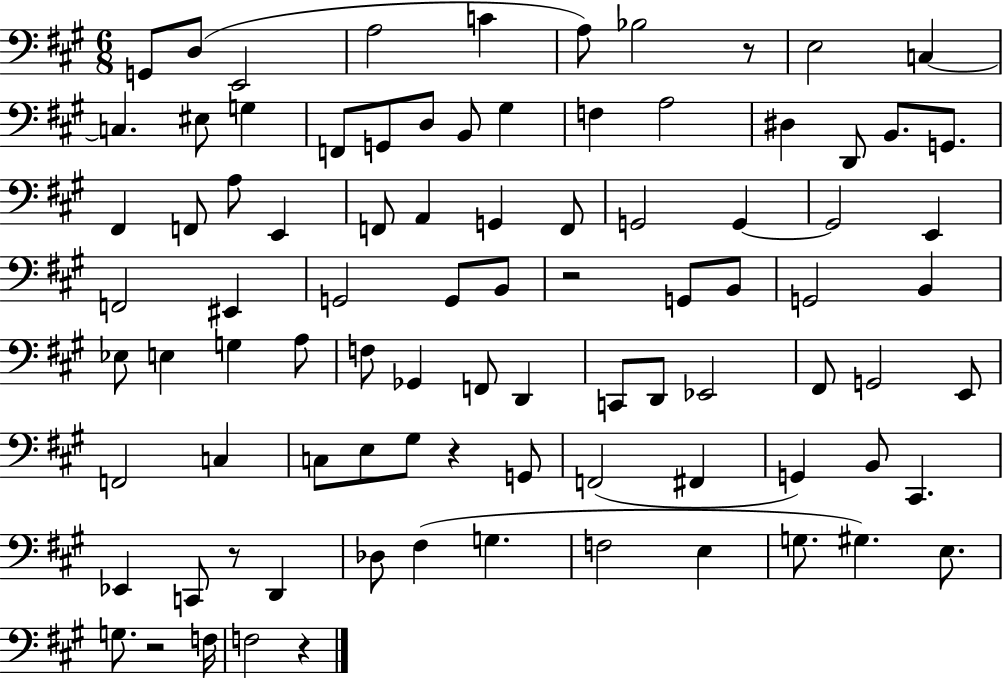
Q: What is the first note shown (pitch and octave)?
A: G2